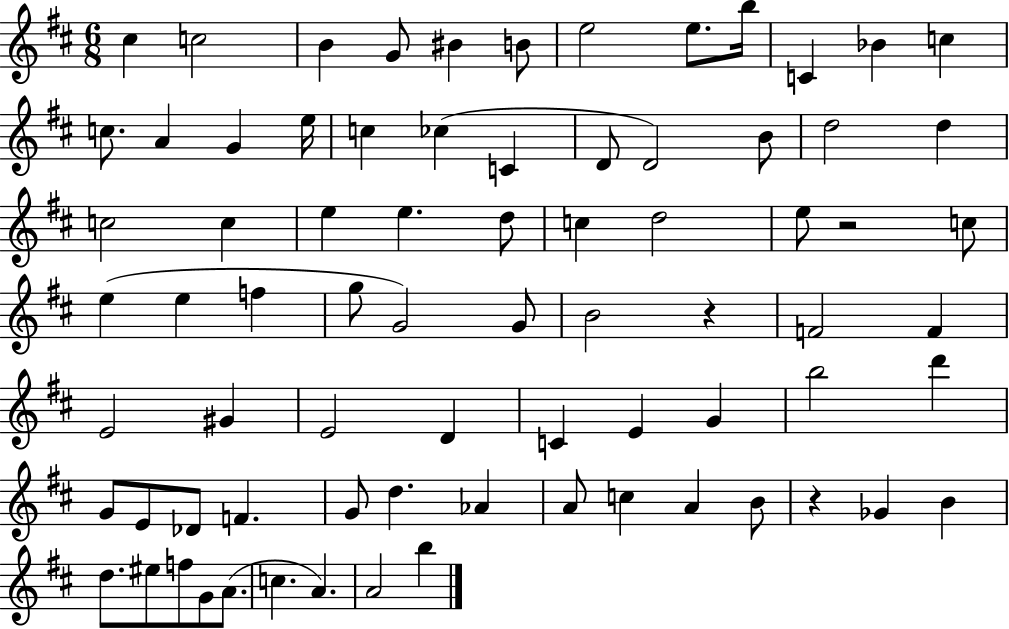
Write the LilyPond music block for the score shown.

{
  \clef treble
  \numericTimeSignature
  \time 6/8
  \key d \major
  cis''4 c''2 | b'4 g'8 bis'4 b'8 | e''2 e''8. b''16 | c'4 bes'4 c''4 | \break c''8. a'4 g'4 e''16 | c''4 ces''4( c'4 | d'8 d'2) b'8 | d''2 d''4 | \break c''2 c''4 | e''4 e''4. d''8 | c''4 d''2 | e''8 r2 c''8 | \break e''4( e''4 f''4 | g''8 g'2) g'8 | b'2 r4 | f'2 f'4 | \break e'2 gis'4 | e'2 d'4 | c'4 e'4 g'4 | b''2 d'''4 | \break g'8 e'8 des'8 f'4. | g'8 d''4. aes'4 | a'8 c''4 a'4 b'8 | r4 ges'4 b'4 | \break d''8. eis''8 f''8 g'8 a'8.( | c''4. a'4.) | a'2 b''4 | \bar "|."
}